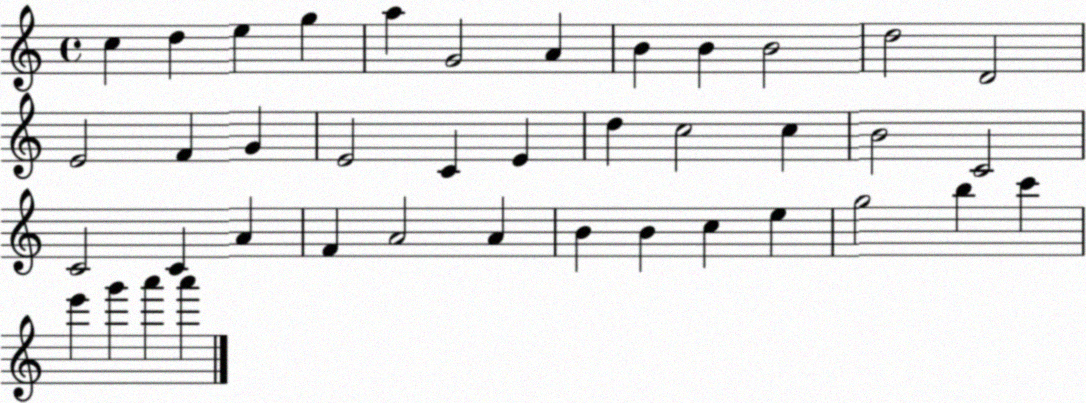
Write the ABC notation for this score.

X:1
T:
M:C
L:1/8
K:C
c2 d2 e2 g2 | a2 G4 A2 | B2 B2 B4 | d4 D4 |
E4 F2 G2 | E4 C2 E2 | d2 c4 c2 | B4 C4 |
C4 C2 A2 | F2 A4 A2 | B2 B2 c2 e2 | g4 b2 c'2 |
e'2 g'2 a'2 a'2 |]